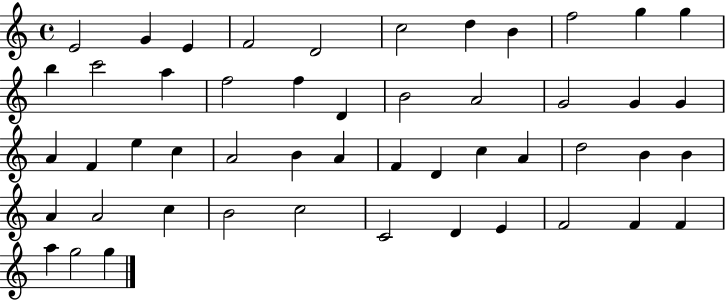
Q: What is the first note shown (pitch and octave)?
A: E4